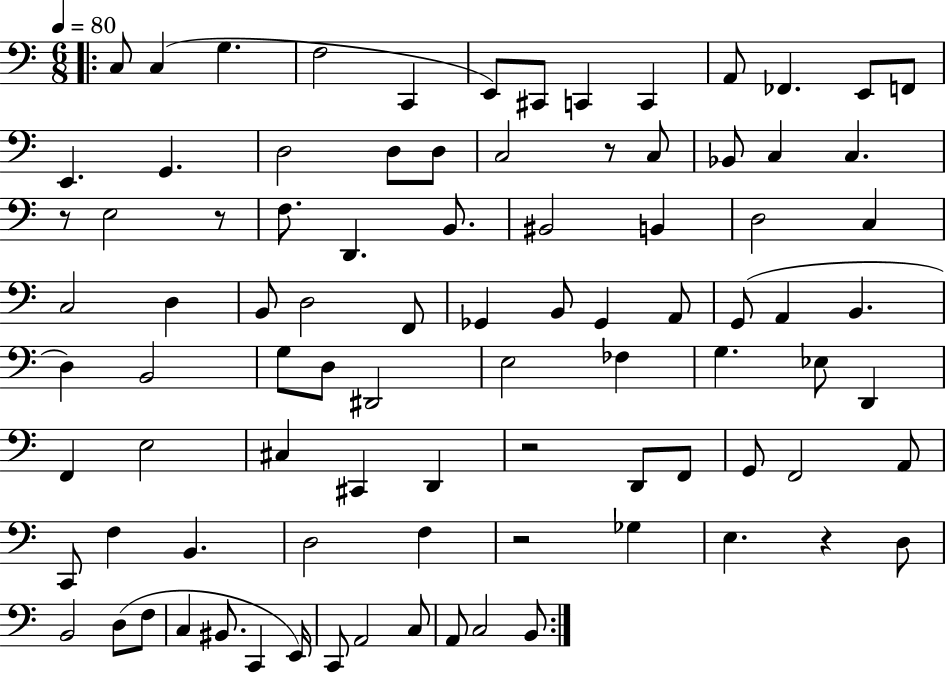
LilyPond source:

{
  \clef bass
  \numericTimeSignature
  \time 6/8
  \key c \major
  \tempo 4 = 80
  \repeat volta 2 { \bar ".|:" c8 c4( g4. | f2 c,4 | e,8) cis,8 c,4 c,4 | a,8 fes,4. e,8 f,8 | \break e,4. g,4. | d2 d8 d8 | c2 r8 c8 | bes,8 c4 c4. | \break r8 e2 r8 | f8. d,4. b,8. | bis,2 b,4 | d2 c4 | \break c2 d4 | b,8 d2 f,8 | ges,4 b,8 ges,4 a,8 | g,8( a,4 b,4. | \break d4) b,2 | g8 d8 dis,2 | e2 fes4 | g4. ees8 d,4 | \break f,4 e2 | cis4 cis,4 d,4 | r2 d,8 f,8 | g,8 f,2 a,8 | \break c,8 f4 b,4. | d2 f4 | r2 ges4 | e4. r4 d8 | \break b,2 d8( f8 | c4 bis,8. c,4 e,16) | c,8 a,2 c8 | a,8 c2 b,8 | \break }
}